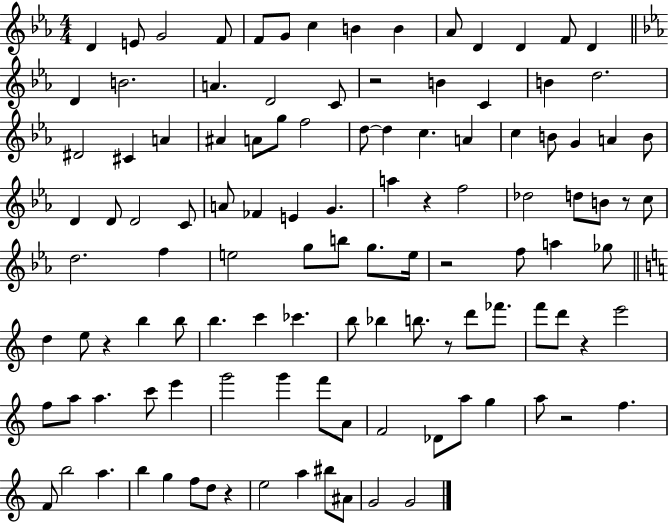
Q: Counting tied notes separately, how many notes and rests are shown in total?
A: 115